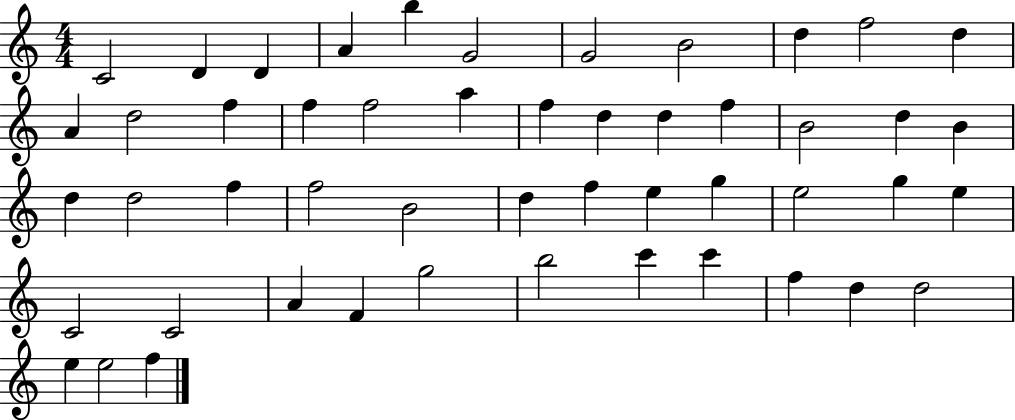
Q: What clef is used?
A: treble